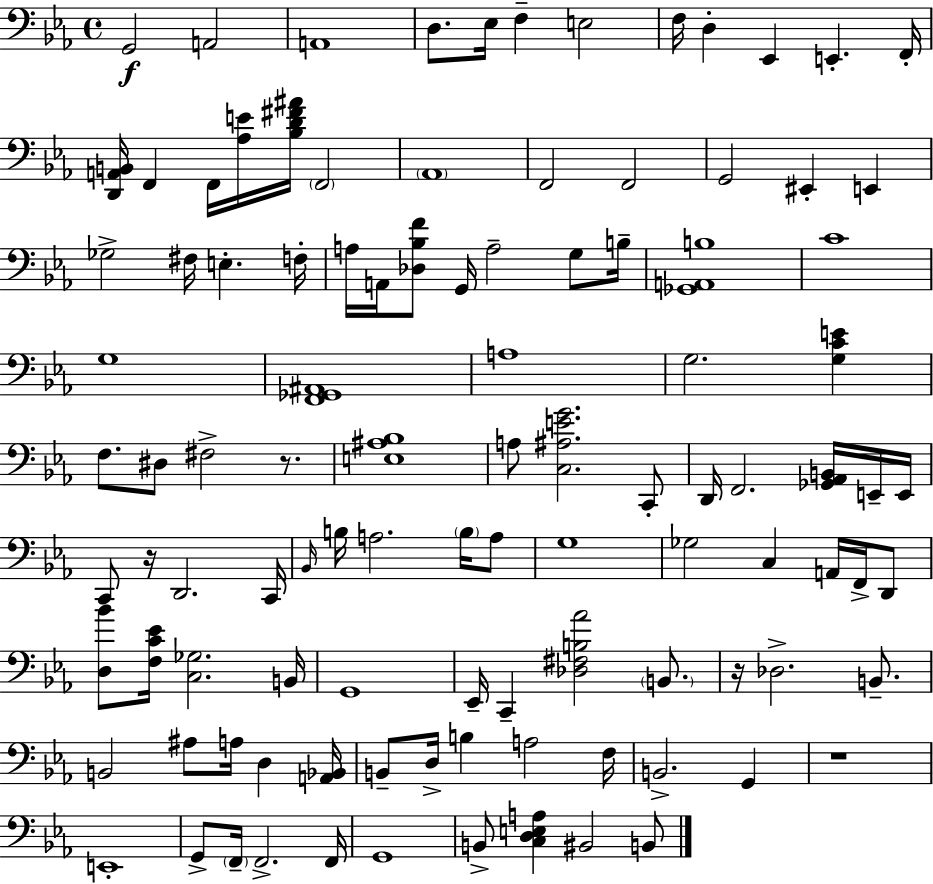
{
  \clef bass
  \time 4/4
  \defaultTimeSignature
  \key ees \major
  g,2\f a,2 | a,1 | d8. ees16 f4-- e2 | f16 d4-. ees,4 e,4.-. f,16-. | \break <d, a, b,>16 f,4 f,16 <aes e'>16 <bes d' fis' ais'>16 \parenthesize f,2 | \parenthesize aes,1 | f,2 f,2 | g,2 eis,4-. e,4 | \break ges2-> fis16 e4.-. f16-. | a16 a,16 <des bes f'>8 g,16 a2-- g8 b16-- | <ges, a, b>1 | c'1 | \break g1 | <f, ges, ais,>1 | a1 | g2. <g c' e'>4 | \break f8. dis8 fis2-> r8. | <e ais bes>1 | a8 <c ais e' g'>2. c,8-. | d,16 f,2. <ges, aes, b,>16 e,16-- e,16 | \break c,8 r16 d,2. c,16 | \grace { bes,16 } b16 a2. \parenthesize b16 a8 | g1 | ges2 c4 a,16 f,16-> d,8 | \break <d bes'>8 <f c' ees'>16 <c ges>2. b,16 | g,1 | ees,16-- c,4-- <des fis b aes'>2 \parenthesize b,8. | r16 des2.-> b,8.-- | \break b,2 ais8 a16 d4 <a, bes,>16 | b,8-- d16-> b4 a2 f16 | b,2.-> g,4 | r1 | \break e,1-. | g,8-> \parenthesize f,16-- f,2.-> f,16 | g,1 | b,8-> <c d e a>4 bis,2 b,8 | \break \bar "|."
}